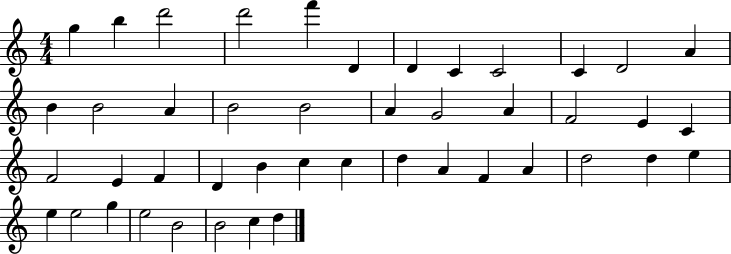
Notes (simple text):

G5/q B5/q D6/h D6/h F6/q D4/q D4/q C4/q C4/h C4/q D4/h A4/q B4/q B4/h A4/q B4/h B4/h A4/q G4/h A4/q F4/h E4/q C4/q F4/h E4/q F4/q D4/q B4/q C5/q C5/q D5/q A4/q F4/q A4/q D5/h D5/q E5/q E5/q E5/h G5/q E5/h B4/h B4/h C5/q D5/q